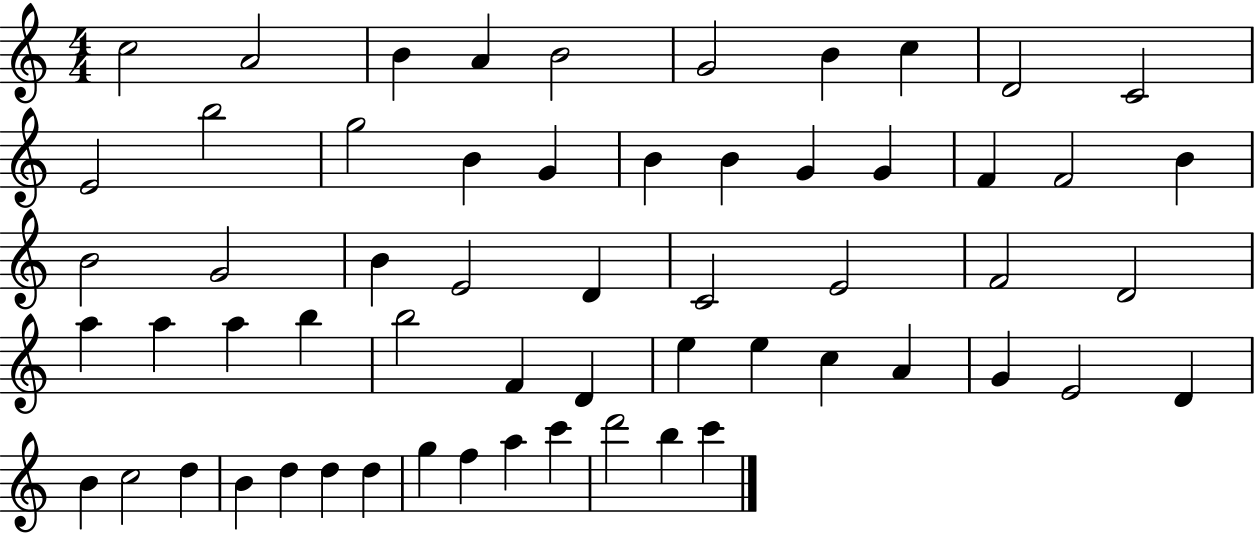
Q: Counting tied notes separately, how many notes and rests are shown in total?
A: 59